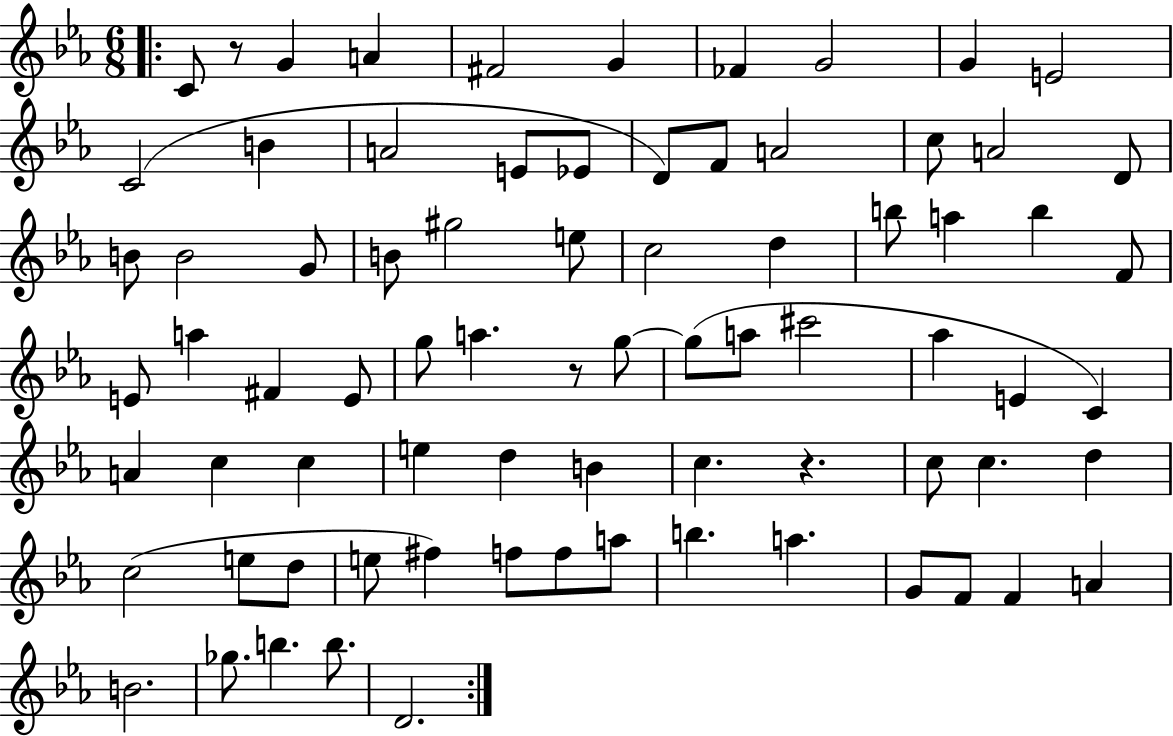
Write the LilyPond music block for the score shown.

{
  \clef treble
  \numericTimeSignature
  \time 6/8
  \key ees \major
  \repeat volta 2 { \bar ".|:" c'8 r8 g'4 a'4 | fis'2 g'4 | fes'4 g'2 | g'4 e'2 | \break c'2( b'4 | a'2 e'8 ees'8 | d'8) f'8 a'2 | c''8 a'2 d'8 | \break b'8 b'2 g'8 | b'8 gis''2 e''8 | c''2 d''4 | b''8 a''4 b''4 f'8 | \break e'8 a''4 fis'4 e'8 | g''8 a''4. r8 g''8~ | g''8( a''8 cis'''2 | aes''4 e'4 c'4) | \break a'4 c''4 c''4 | e''4 d''4 b'4 | c''4. r4. | c''8 c''4. d''4 | \break c''2( e''8 d''8 | e''8 fis''4) f''8 f''8 a''8 | b''4. a''4. | g'8 f'8 f'4 a'4 | \break b'2. | ges''8. b''4. b''8. | d'2. | }
}